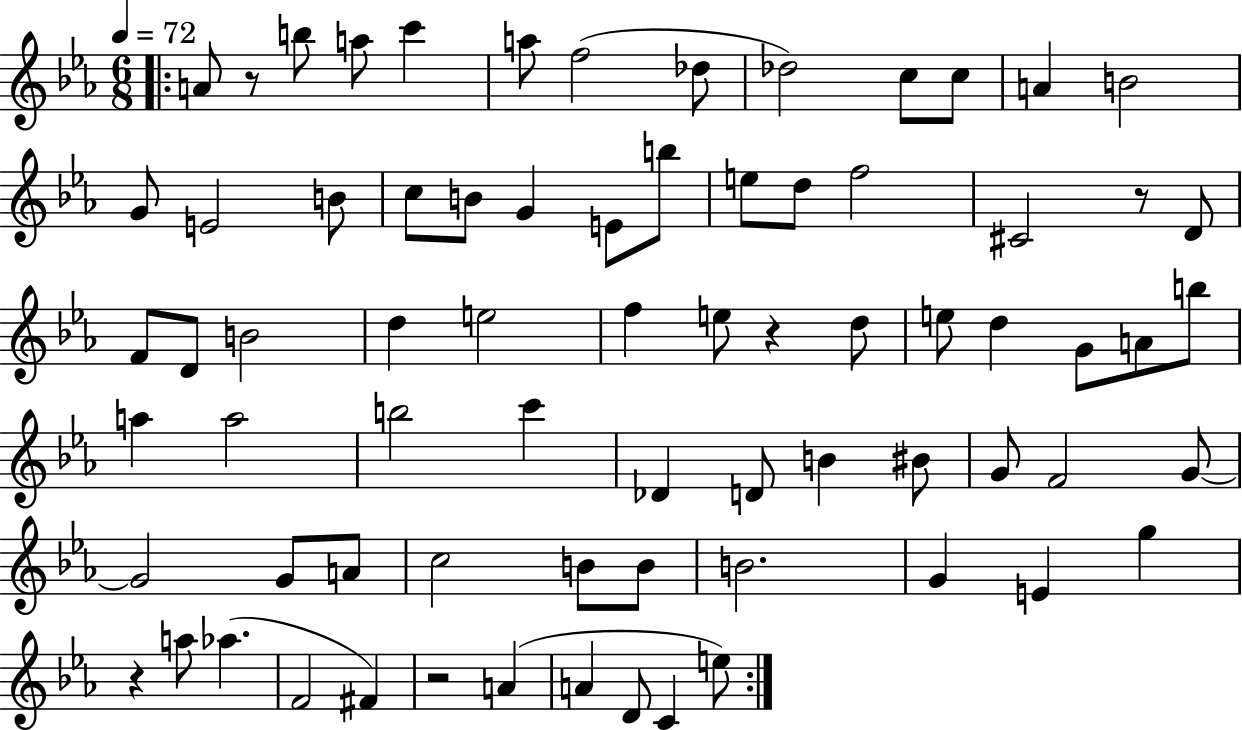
{
  \clef treble
  \numericTimeSignature
  \time 6/8
  \key ees \major
  \tempo 4 = 72
  \repeat volta 2 { \bar ".|:" a'8 r8 b''8 a''8 c'''4 | a''8 f''2( des''8 | des''2) c''8 c''8 | a'4 b'2 | \break g'8 e'2 b'8 | c''8 b'8 g'4 e'8 b''8 | e''8 d''8 f''2 | cis'2 r8 d'8 | \break f'8 d'8 b'2 | d''4 e''2 | f''4 e''8 r4 d''8 | e''8 d''4 g'8 a'8 b''8 | \break a''4 a''2 | b''2 c'''4 | des'4 d'8 b'4 bis'8 | g'8 f'2 g'8~ | \break g'2 g'8 a'8 | c''2 b'8 b'8 | b'2. | g'4 e'4 g''4 | \break r4 a''8 aes''4.( | f'2 fis'4) | r2 a'4( | a'4 d'8 c'4 e''8) | \break }
}